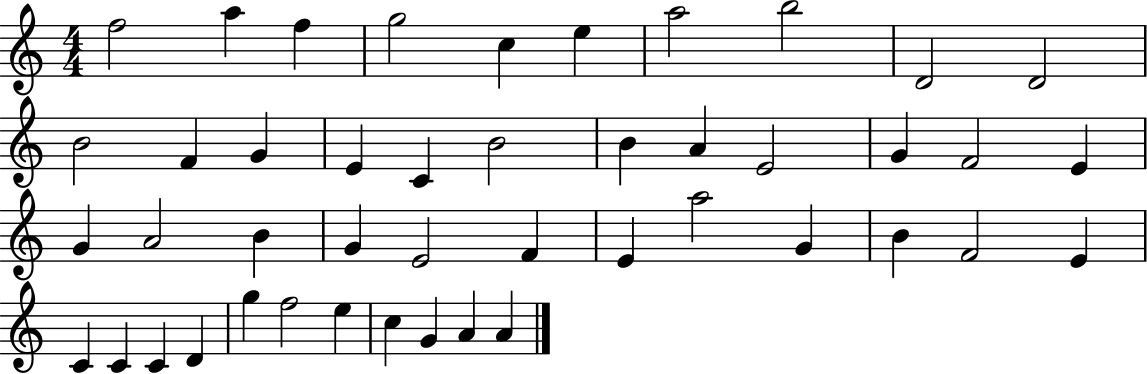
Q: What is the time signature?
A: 4/4